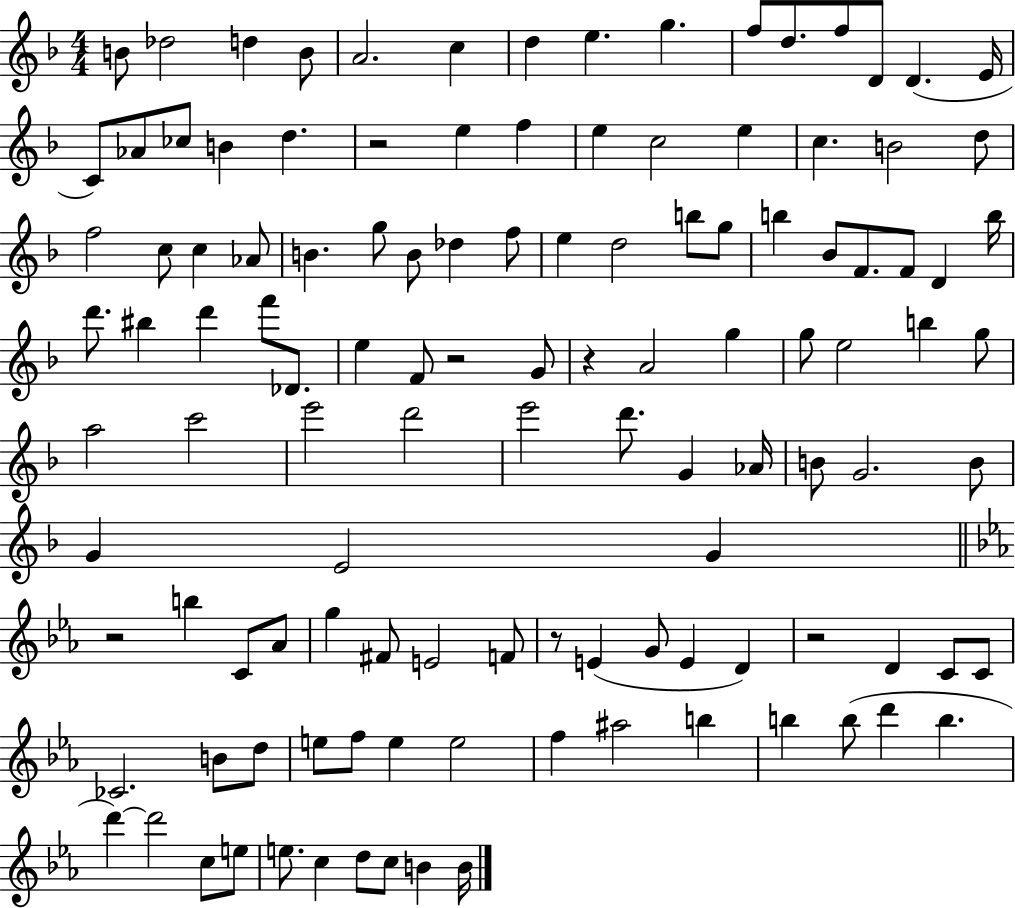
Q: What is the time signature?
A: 4/4